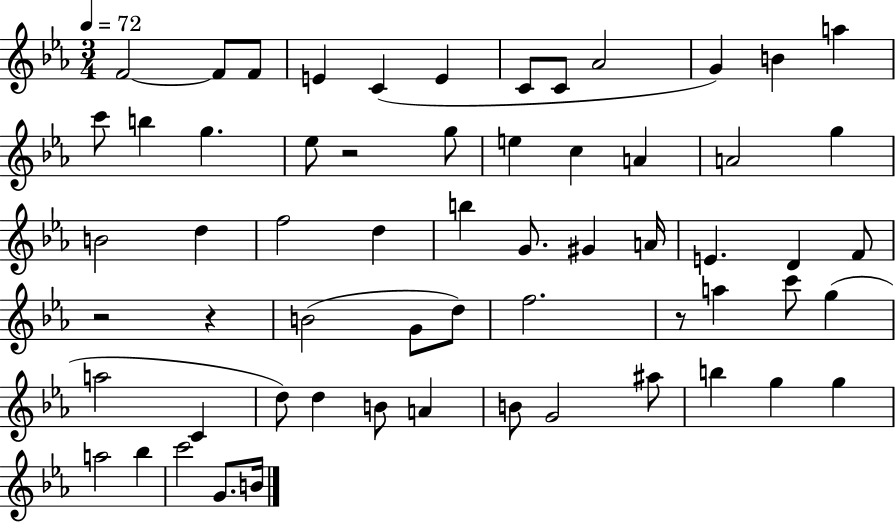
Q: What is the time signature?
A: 3/4